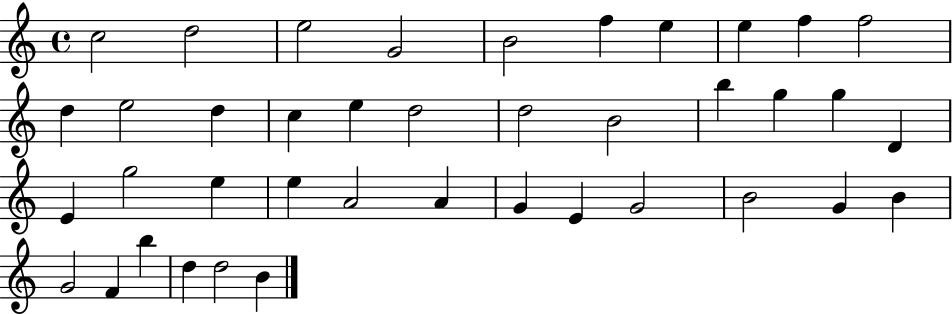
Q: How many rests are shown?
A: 0